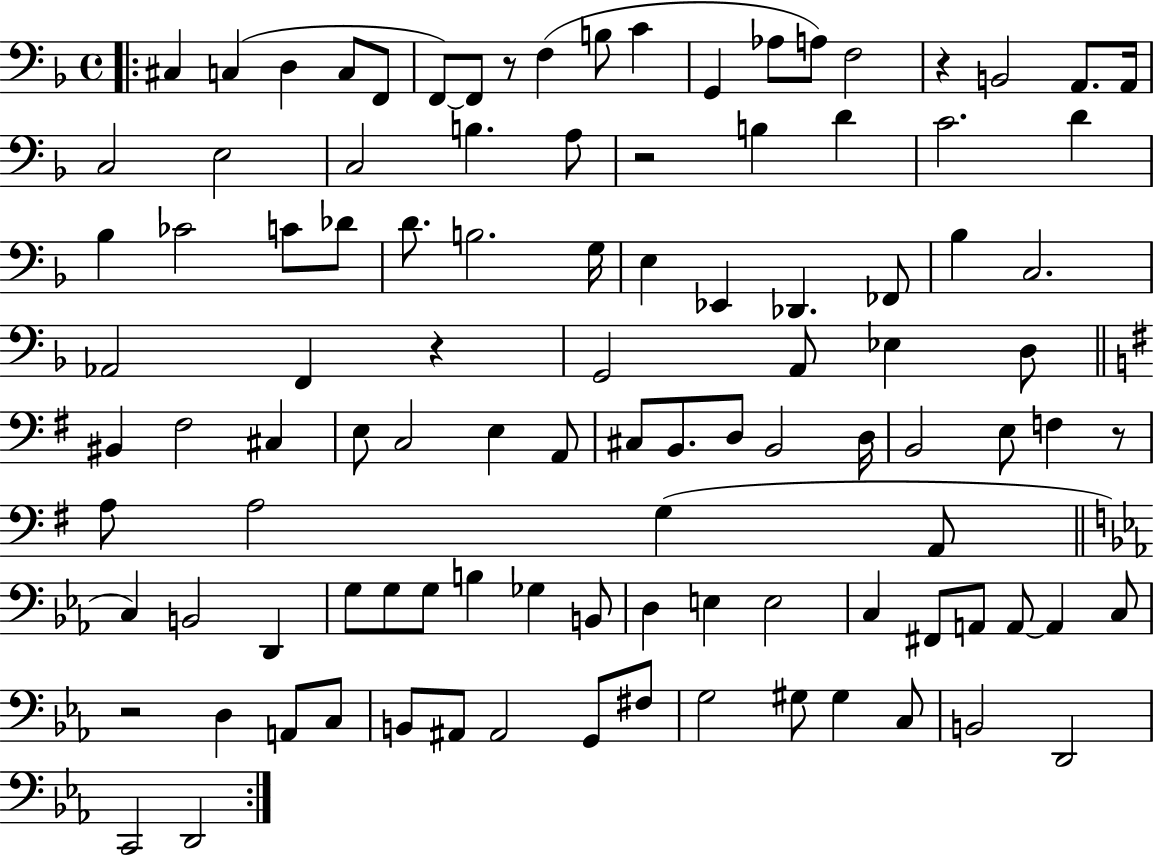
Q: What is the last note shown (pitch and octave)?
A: D2